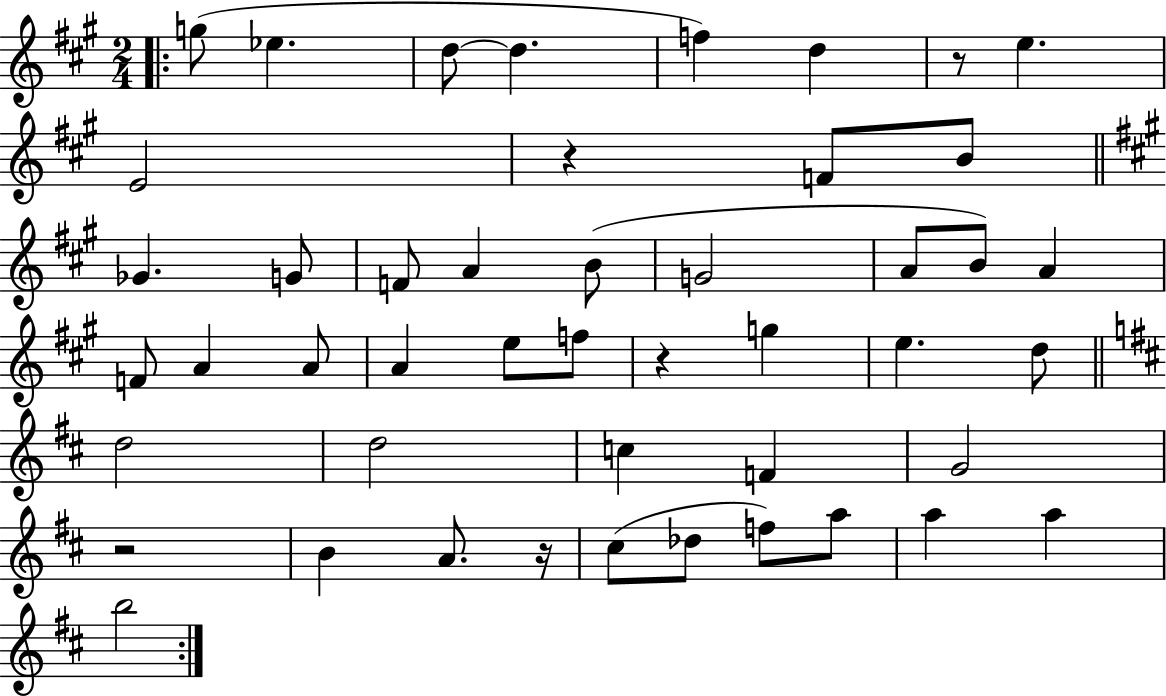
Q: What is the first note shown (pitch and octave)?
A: G5